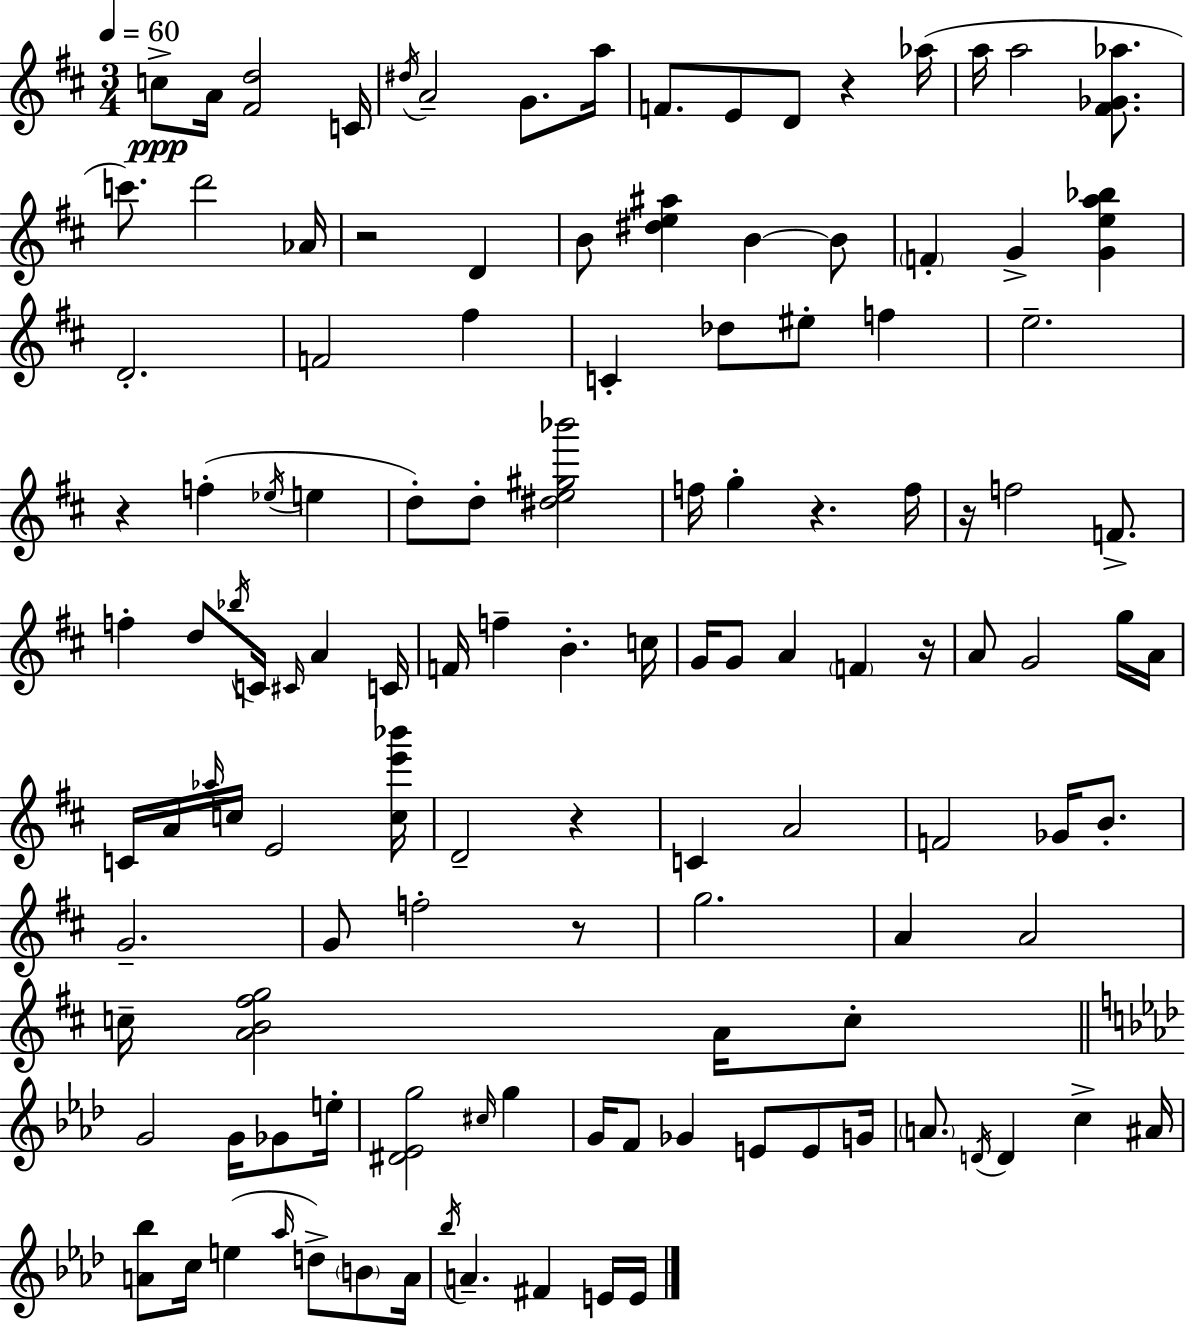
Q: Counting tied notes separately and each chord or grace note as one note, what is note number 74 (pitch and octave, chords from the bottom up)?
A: F4